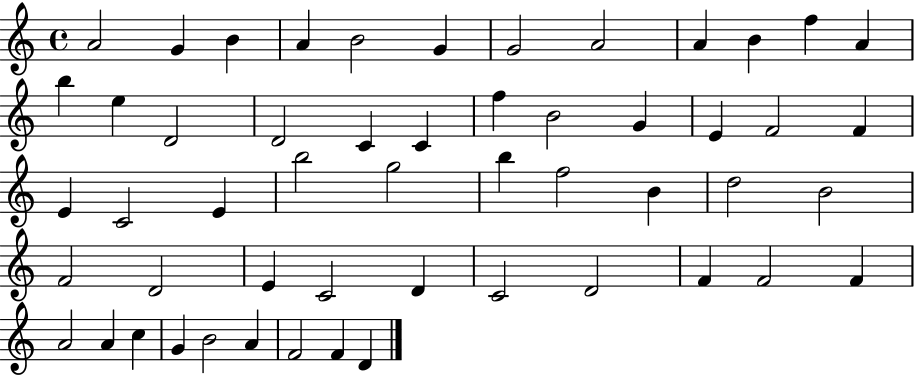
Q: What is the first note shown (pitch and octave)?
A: A4